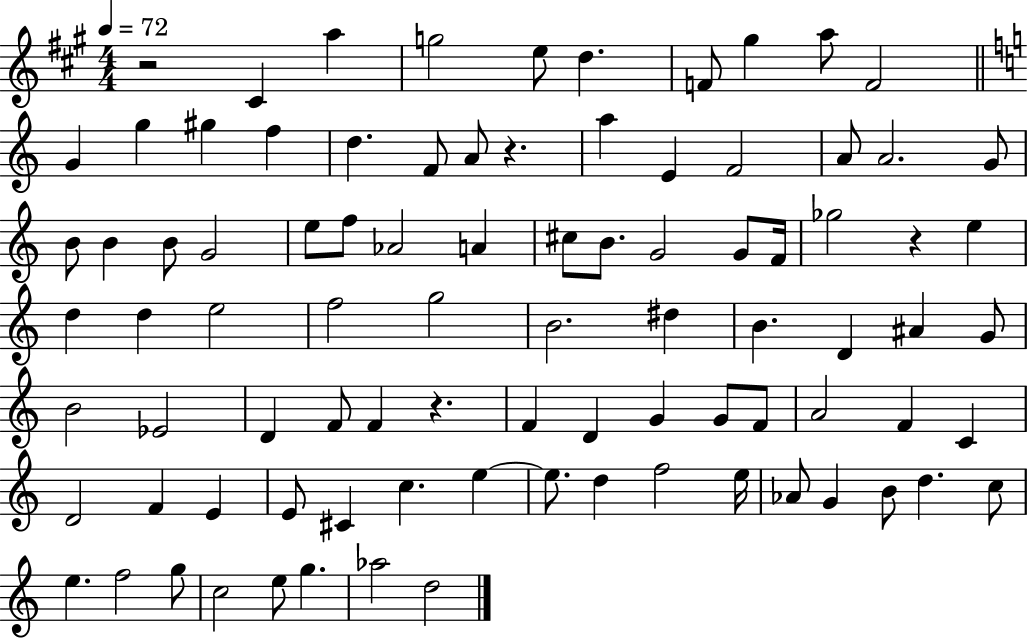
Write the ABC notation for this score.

X:1
T:
M:4/4
L:1/8
Q:1/4=72
K:A
z4 C2 a2 | =g4 e d3 | =F g2 a =F4 ||
K:C
G2 g2 ^g2 f2 | d3 F A z3 | a2 E2 F4 | A A6 G |
B B2 B G4 | e f _A4 =A2 | ^c B3/2 G4 G F/2 | _g4 z2 e2 |
d2 d2 e4 | f4 g4 | B6 ^d2 | B3 D2 ^A2 G |
B4 _E4 | D2 F F2 z3 | F2 D2 G2 G F | A4 F2 C2 |
D4 F2 E2 | E ^C2 =c3 e2- | e3/2 d2 f4 e/2 | _A G2 B d3 c |
e3 f4 g | c4 e g3 | _a4 d4 |]